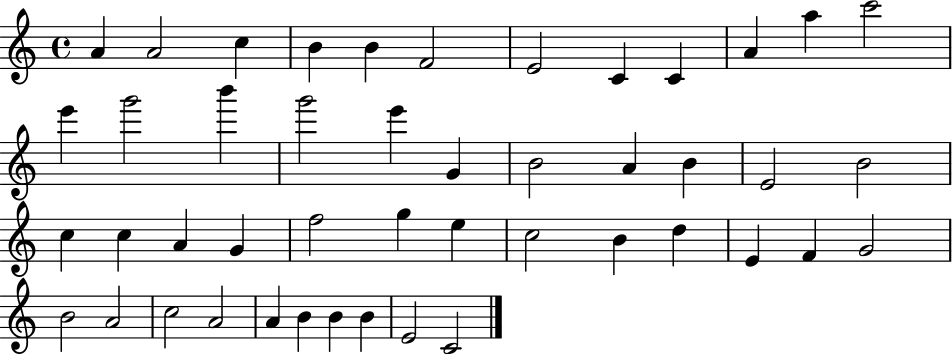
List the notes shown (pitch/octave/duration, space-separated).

A4/q A4/h C5/q B4/q B4/q F4/h E4/h C4/q C4/q A4/q A5/q C6/h E6/q G6/h B6/q G6/h E6/q G4/q B4/h A4/q B4/q E4/h B4/h C5/q C5/q A4/q G4/q F5/h G5/q E5/q C5/h B4/q D5/q E4/q F4/q G4/h B4/h A4/h C5/h A4/h A4/q B4/q B4/q B4/q E4/h C4/h